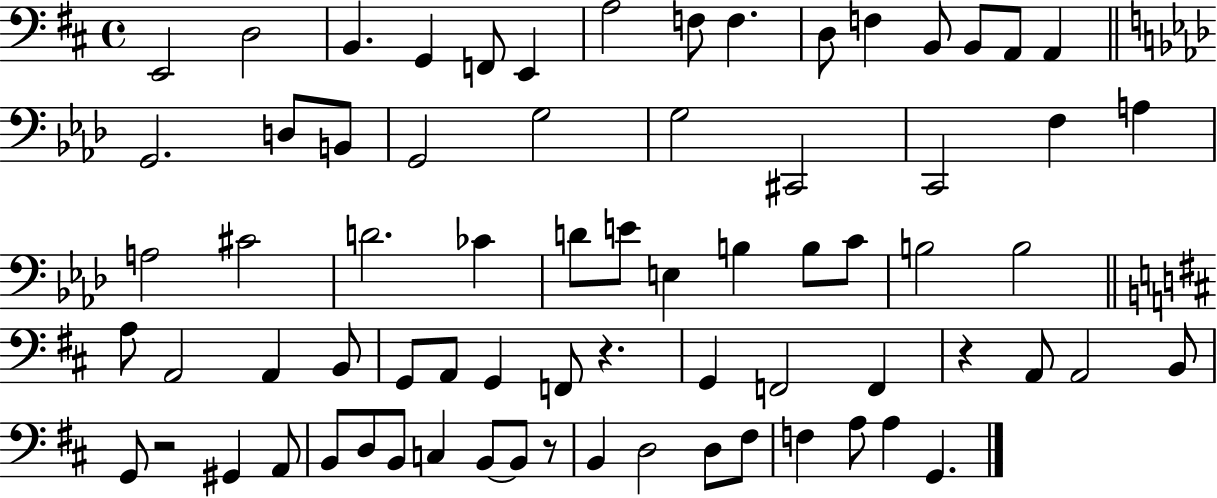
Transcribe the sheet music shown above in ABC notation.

X:1
T:
M:C
L:1/8
K:D clef=bass
E,,4 D,4 | B,,3 G,,2 =F,, E,,2 | A,4 =F, =F,3 | D, =F,2 B,, B,, A,, A,,2 ||
K:Ab clef=bass
G,,6 =D, =B,, | G,,4 G,4 | G,4 ^C,,4 | C,,4 F,2 =A,2 |
=A,4 ^C4 | =D6 _C2 | =D =E =E,2 =B,2 =B, C | =B,4 =B,4 ||
K:Bm clef=bass
A, A,,4 A,,2 B,, | G,, A,, G,,2 =F,, z3 | G,,2 =F,,4 =F,,2 | z2 A,, A,,4 B,, |
G,, z4 ^G,,2 A,, | B,, D, B,, =C,2 B,,- B,, z | B,,2 D,4 D, F, | =F,2 A, A,2 G,,3 |]